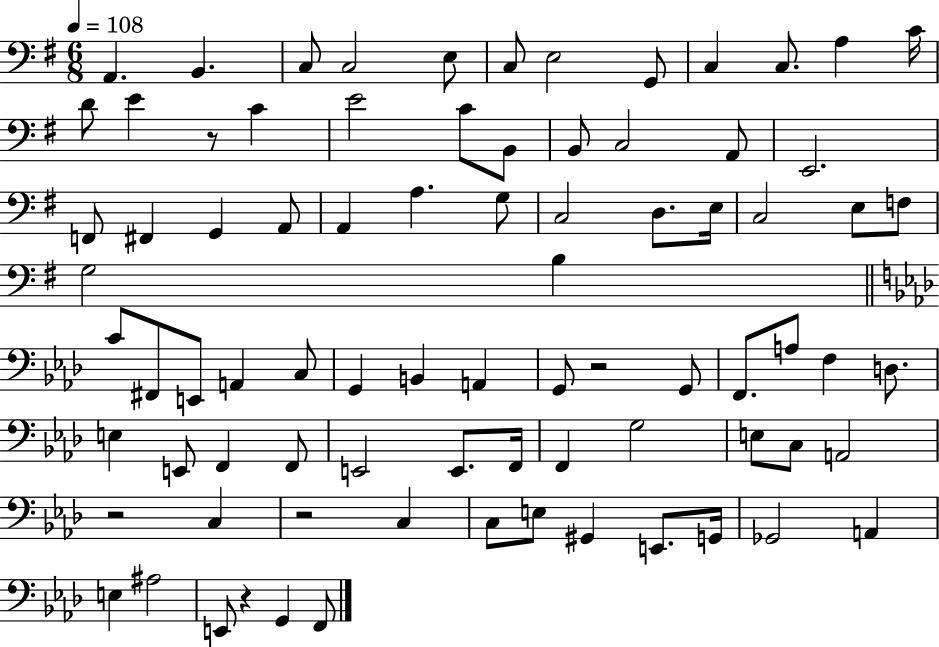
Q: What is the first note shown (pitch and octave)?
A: A2